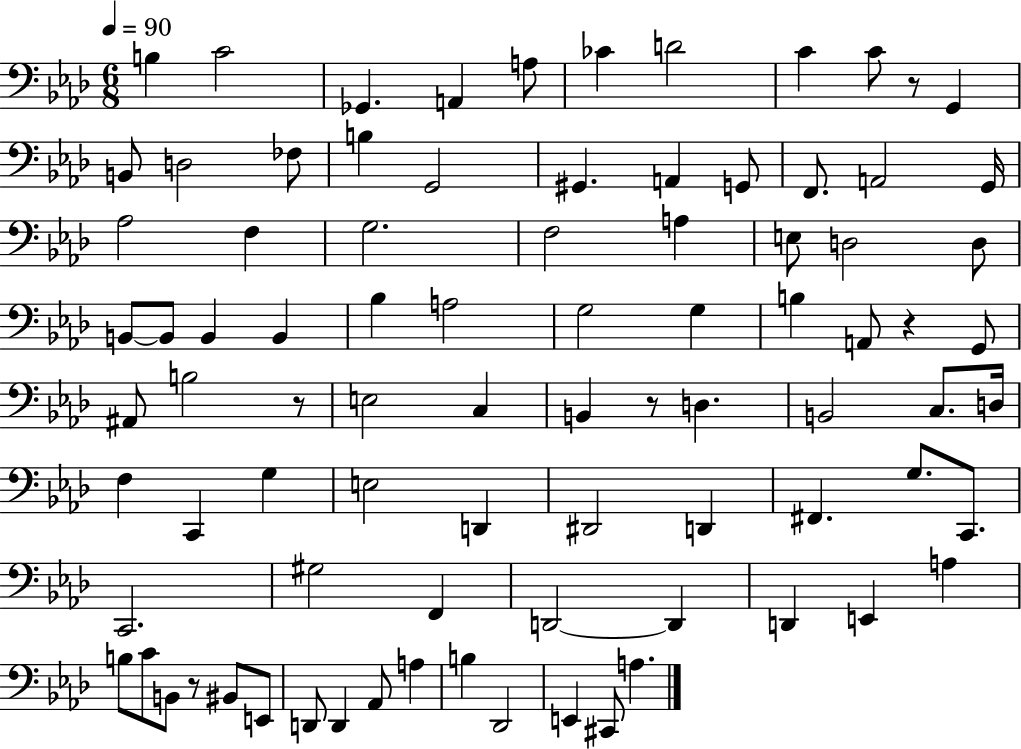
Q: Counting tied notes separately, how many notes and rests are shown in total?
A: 86